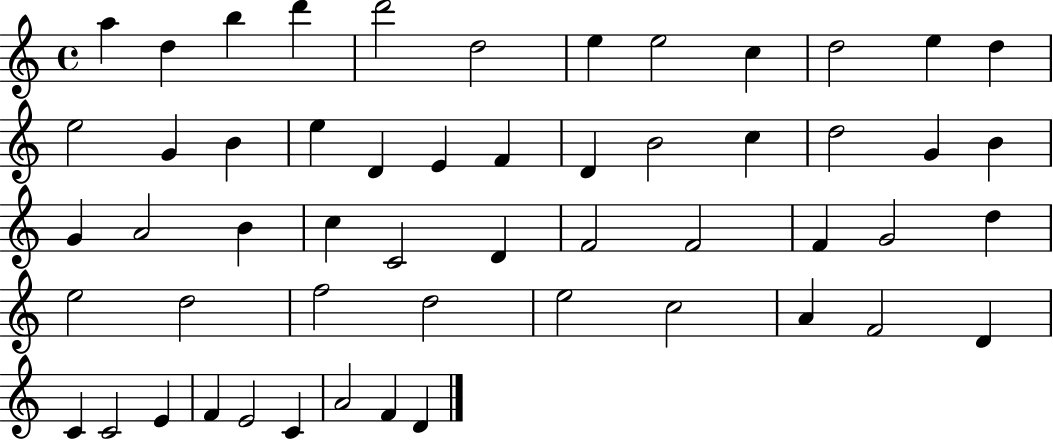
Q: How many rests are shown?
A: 0